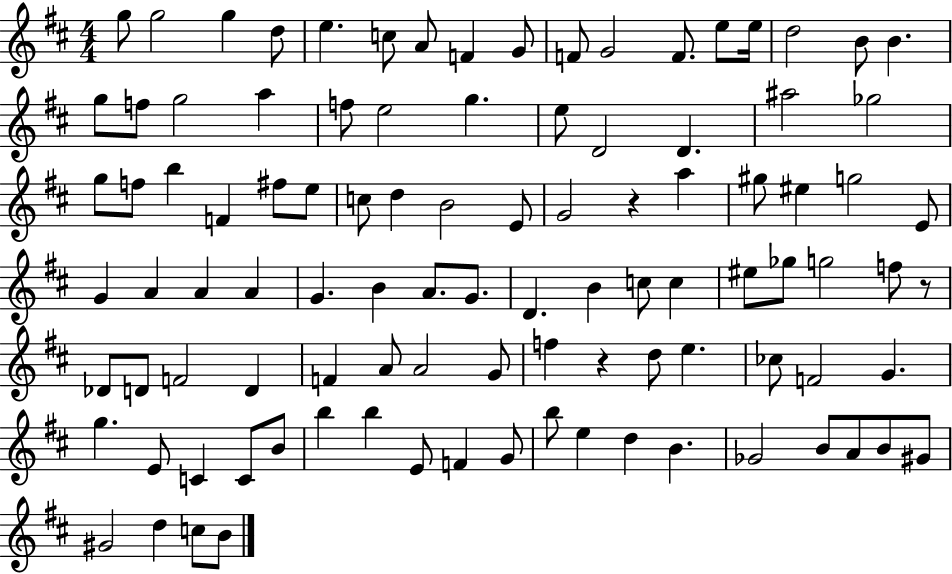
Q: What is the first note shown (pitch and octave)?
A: G5